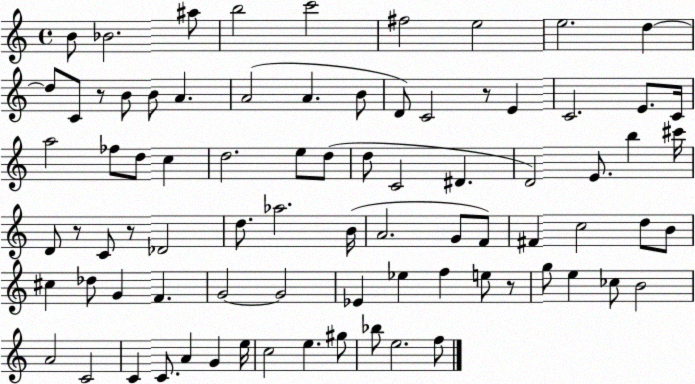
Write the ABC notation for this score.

X:1
T:
M:C
L:1/8
K:C
B _B6 ^a | b4 c'4 | ^f4 e4 | e6 d2- |
d C z B B A3 | (A4 A3 B | D) C4 z E2 | C6 E3/2 C/2 |
a4 _f d c2 | d6 e (d | d C4 ^D3 | D4) E3/2 b2 ^c'/2 |
D z C z _D4 | d3/2 _a6 (B/2 | A6 G F) | ^F2 c4 d B |
^c2 _d G2 F3 | G4- G4 | _E2 _e2 f2 =e z | g e2 _c B4 |
A4 C4 | C2 C3/2 A2 G2 e/2 | c4 e3 ^g | _b e6 f |]